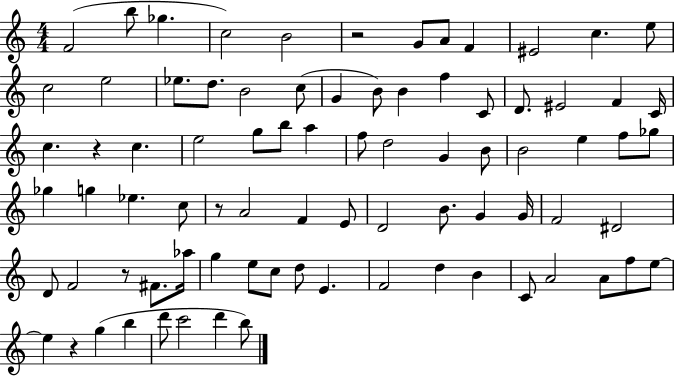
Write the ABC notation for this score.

X:1
T:
M:4/4
L:1/8
K:C
(F4 b _g3 | c4) B4 | z4 G A F2 | ^E4 c3 =e |
c4 e4 | _e3/2 d3/2 B4 (c | G2 B) B2 f2 C | D3/2 ^E4 F2 C/2 |
c3 z2 c3 | e4 g b a2 | f d4 G2 B | B4 e2 f _g |
_g2 =g2 _e3 c | z A4 F2 E | D4 B3/2 G2 G/2 | F4 ^D4 |
D F4 z ^F3/2 _a/2 | g2 e c d E3 | F4 d2 B2 | C A4 A f e- |
e2 z2 (g2 b2 | d' c'4 d'2 b) |]